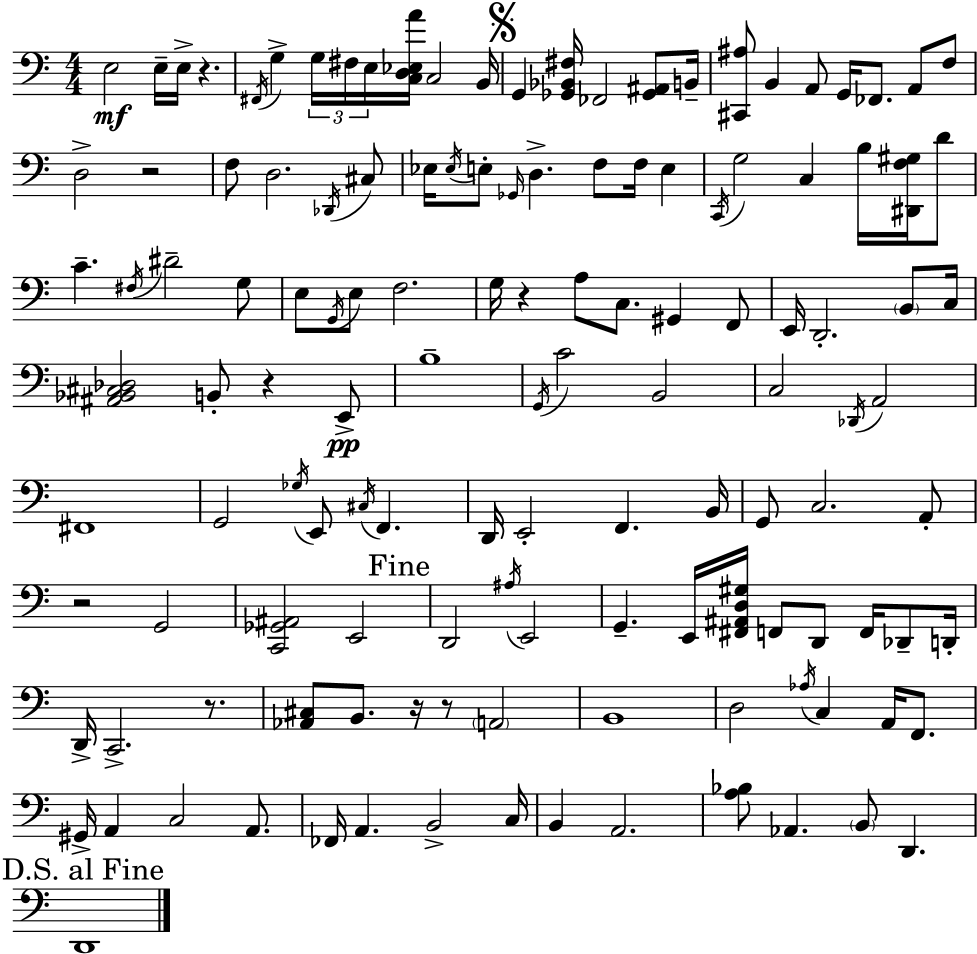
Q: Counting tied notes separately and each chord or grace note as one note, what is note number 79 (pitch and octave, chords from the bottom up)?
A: B2